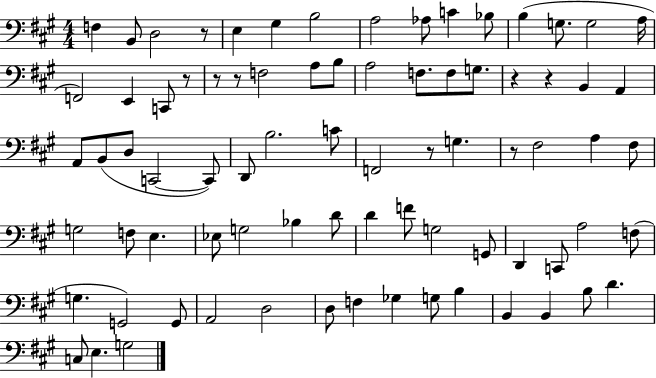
{
  \clef bass
  \numericTimeSignature
  \time 4/4
  \key a \major
  f4 b,8 d2 r8 | e4 gis4 b2 | a2 aes8 c'4 bes8 | b4( g8. g2 a16 | \break f,2) e,4 c,8 r8 | r8 r8 f2 a8 b8 | a2 f8. f8 g8. | r4 r4 b,4 a,4 | \break a,8 b,8( d8 c,2~ c,8) | d,8 b2. c'8 | f,2 r8 g4. | r8 fis2 a4 fis8 | \break g2 f8 e4. | ees8 g2 bes4 d'8 | d'4 f'8 g2 g,8 | d,4 c,8 a2 f8( | \break g4. g,2) g,8 | a,2 d2 | d8 f4 ges4 g8 b4 | b,4 b,4 b8 d'4. | \break c8 e4. g2 | \bar "|."
}